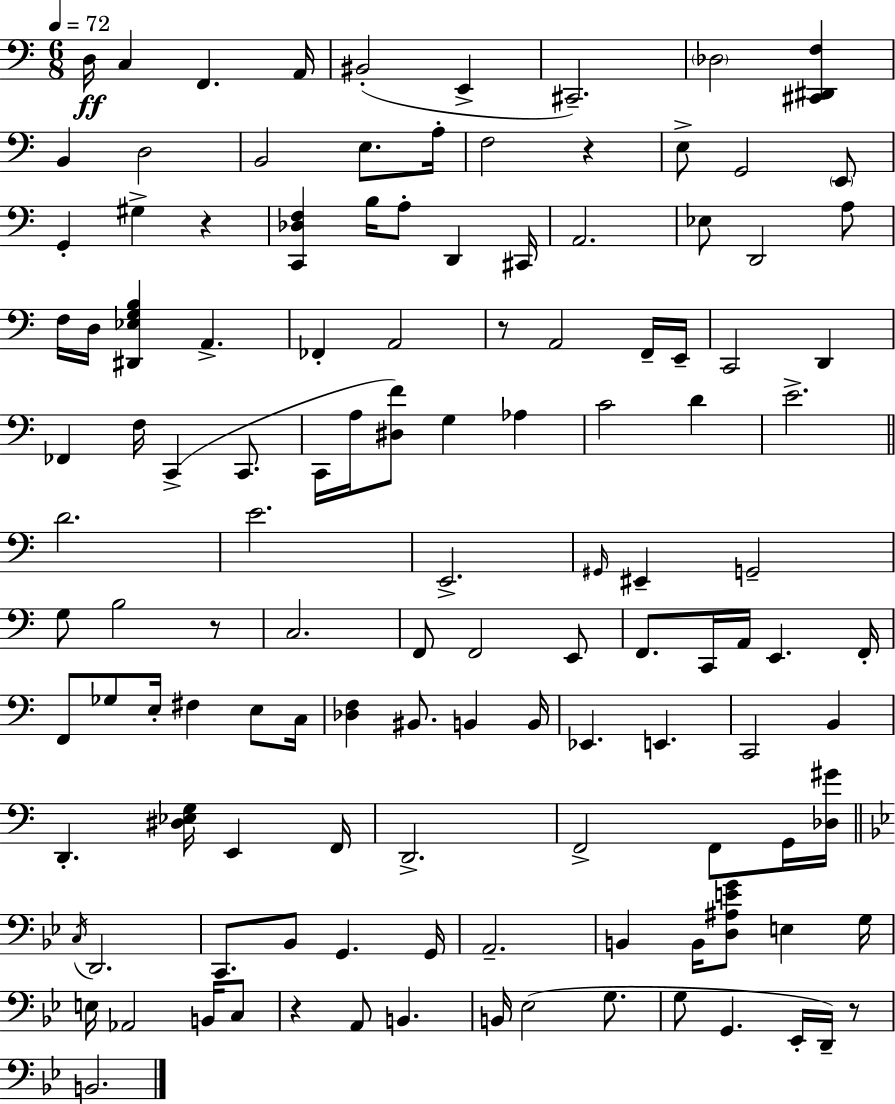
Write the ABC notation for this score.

X:1
T:
M:6/8
L:1/8
Q:1/4=72
K:C clef=bass
!ff!D,/2 C,2 F,,3 A,,/2 | (.^B,,4 !accent!E,,2 | !tenuto!^C,,6) | _D,4 [^C,,^D,,F,]2 |
B,,2 D,4 | B,,4 E,3/2 .A,/2 | F,4 z2 | !accent!E, G,,4 E,, |
.G,,2 !accent!^G,2 z2 | [C,,_D,F,]2 B,/2 .A, =D,,2 ^C,,/2 | A,,6 | _E, D,,4 A, |
F,/2 D,/2 [^D,,_E,G,B,]2 !accent!A,,3 | ._F,,2 A,,4 | z A,,4 !tenuto!F,,/2 !tenuto!E,,/2 | C,,4 D,,2 |
_F,,2 =F,/2 (!accent!C,,2 C,,3/2 | C,,/2 A,/2 [^D,F]) G,2 _A,2 | C4 D2 | !accent!E6 ||
K:C clef=bass
D6 | E6 | !accent!E,,6 | {^G,,/2} !tenuto!^E,,2 !tenuto!=G,,4 |
G, B,4 z | C,6 | F,, F,,4 E,, | F,,3/2 C,,/2 A,,/2 E,,3 .F,,/2 |
F,, _G, .E,/2 ^F,2 E, C,/2 | [_D,F,]2 ^B,,3/2 =B,,2 =B,,/2 | _E,,3 =E,,3 | C,,4 B,,2 |
.D,,3 [^D,_E,G,]/2 =E,,2 F,,/2 | !accent!D,,6 | !accent!F,,4 F,, G,,/2 [_D,^G]/2 ||
K:Gm clef=bass
{/C,/2} D,,6 | C,,3/2 B,, G,,3 G,,/2 | !tenuto!A,,6 | =B,,2 =B,,/2 [D,^A,=EG] =E,2 G,/2 |
=E,/2 _A,,4 =B,,/2 C, | z2 A,, =B,,3 | =B,,/2 (E,4 G,3/2 | G, G,,3 .E,,/2 !tenuto!D,,/2) z |
=B,,6 |]